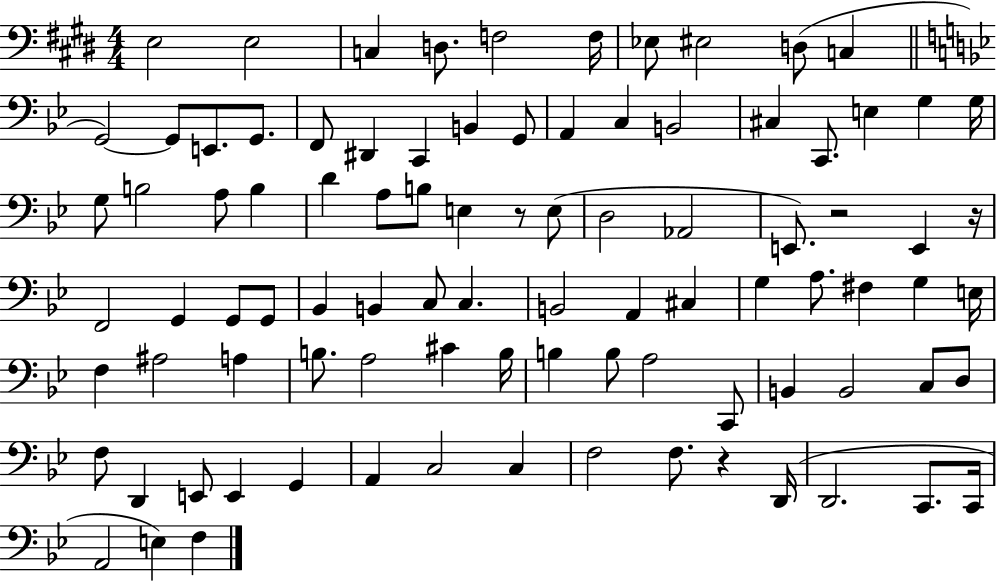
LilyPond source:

{
  \clef bass
  \numericTimeSignature
  \time 4/4
  \key e \major
  e2 e2 | c4 d8. f2 f16 | ees8 eis2 d8( c4 | \bar "||" \break \key bes \major g,2~) g,8 e,8. g,8. | f,8 dis,4 c,4 b,4 g,8 | a,4 c4 b,2 | cis4 c,8. e4 g4 g16 | \break g8 b2 a8 b4 | d'4 a8 b8 e4 r8 e8( | d2 aes,2 | e,8.) r2 e,4 r16 | \break f,2 g,4 g,8 g,8 | bes,4 b,4 c8 c4. | b,2 a,4 cis4 | g4 a8. fis4 g4 e16 | \break f4 ais2 a4 | b8. a2 cis'4 b16 | b4 b8 a2 c,8 | b,4 b,2 c8 d8 | \break f8 d,4 e,8 e,4 g,4 | a,4 c2 c4 | f2 f8. r4 d,16( | d,2. c,8. c,16 | \break a,2 e4) f4 | \bar "|."
}